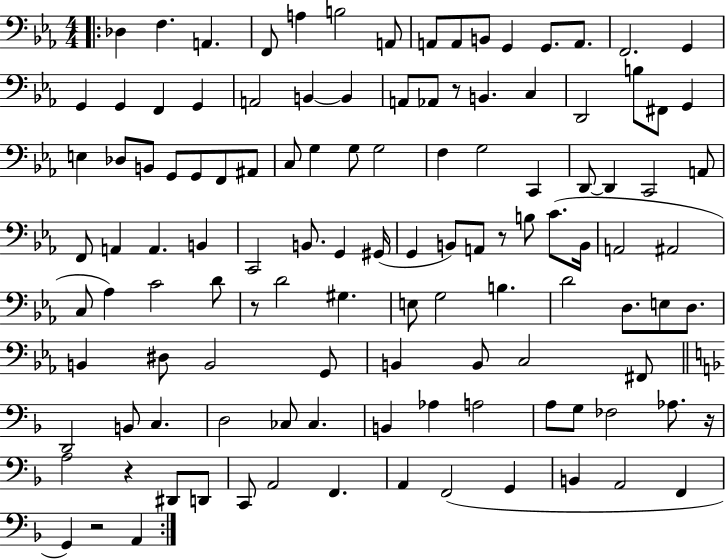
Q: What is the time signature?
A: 4/4